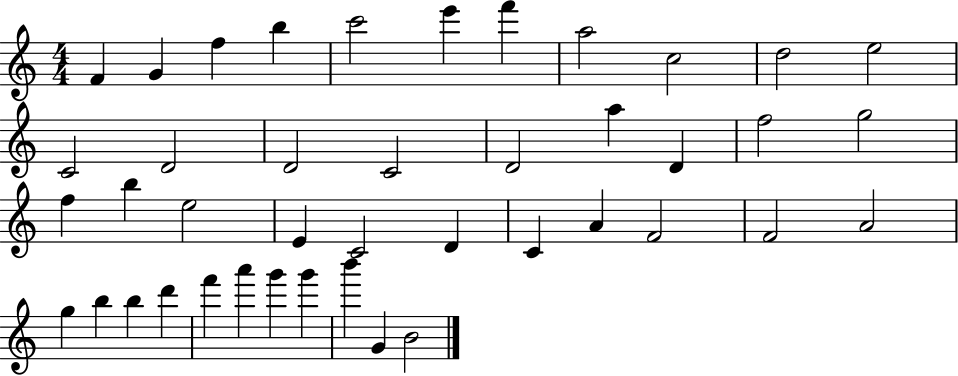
F4/q G4/q F5/q B5/q C6/h E6/q F6/q A5/h C5/h D5/h E5/h C4/h D4/h D4/h C4/h D4/h A5/q D4/q F5/h G5/h F5/q B5/q E5/h E4/q C4/h D4/q C4/q A4/q F4/h F4/h A4/h G5/q B5/q B5/q D6/q F6/q A6/q G6/q G6/q B6/q G4/q B4/h